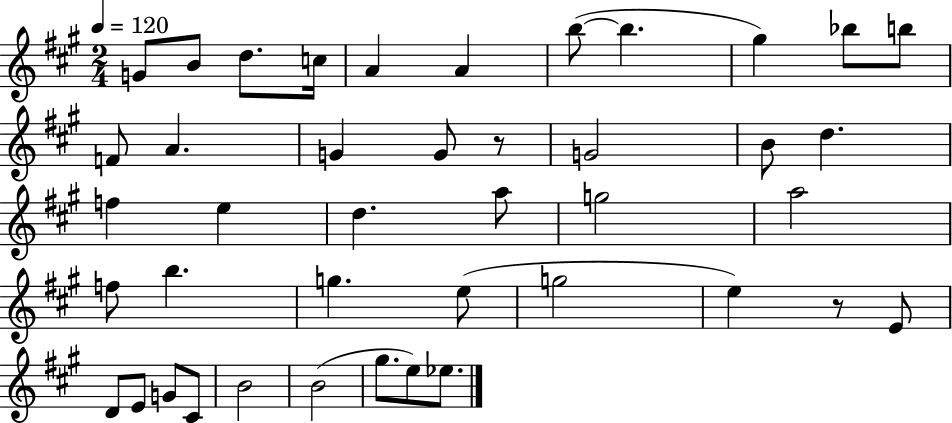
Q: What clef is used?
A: treble